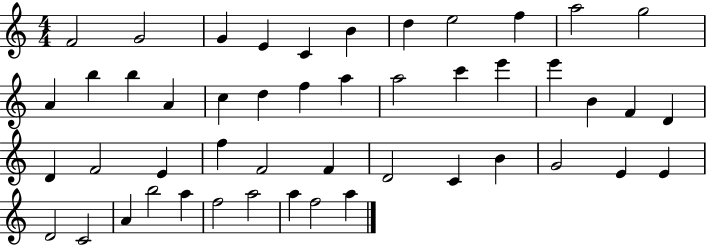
F4/h G4/h G4/q E4/q C4/q B4/q D5/q E5/h F5/q A5/h G5/h A4/q B5/q B5/q A4/q C5/q D5/q F5/q A5/q A5/h C6/q E6/q E6/q B4/q F4/q D4/q D4/q F4/h E4/q F5/q F4/h F4/q D4/h C4/q B4/q G4/h E4/q E4/q D4/h C4/h A4/q B5/h A5/q F5/h A5/h A5/q F5/h A5/q